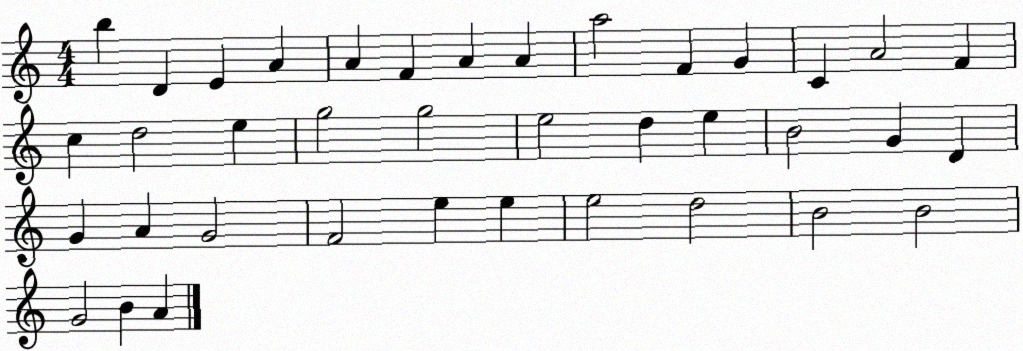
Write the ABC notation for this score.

X:1
T:
M:4/4
L:1/8
K:C
b2 D2 E2 A2 | A2 F2 A2 A2 | a4 F2 G2 | C2 A4 F2 |
c2 d4 e2 | g4 g4 | e4 d2 e2 | B4 G2 D2 |
G2 A2 G4 | F4 e2 e2 | e4 d4 | B4 B4 |
G4 B2 A2 |]